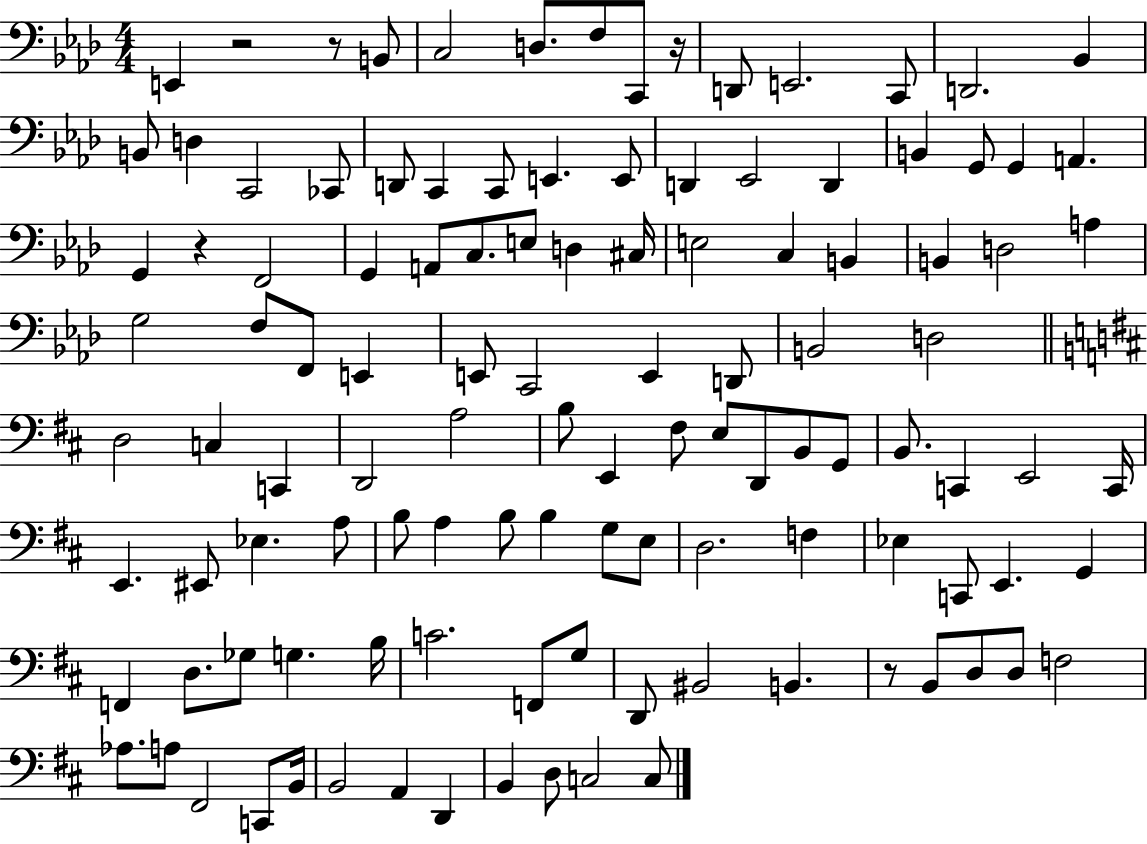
X:1
T:
M:4/4
L:1/8
K:Ab clef=bass
=E,,2 z4 z =B,, | C,4 =D,3/2 F, C,, z/2 | =D,, =E,,6 C,, | =D,,6 B,,2 |
=B,, =D,2 C,,4 _C,, | =D,, C,,2 C,, =E,,3 =E,, | =D,,2 E,,4 =D,,2 | =B,,2 G,, G,,2 =A,,3 |
G,,2 z2 F,,4 | G,,2 =A,, C,3/2 =E, =D,2 ^C,/2 | =E,4 C,2 =B,,2 | =B,,2 =D,4 =A,2 |
G,4 F, F,, =E,,2 | =E,, C,,4 =E,,2 =D,, | =B,,4 =D,4 ||
K:D clef=bass
D,4 =C,2 =C,,2 | D,,4 A,4 | B, E,,2 F, E, D,, B,, G,, | B,,3/2 =C,,2 E,,4 =C,,/2 |
E,,3 ^E,, _E,3 A, | B, A,2 B, B,2 G, E, | D,6 =F,2 | _E,2 =C,, =E,,3 G,,2 |
=F,,2 D,3/2 _G, =G,3 B,/2 | =C6 =F,, G, | D,, ^B,,4 =B,,3 | z B,, D, D, =F,4 |
_A,3/2 =A, F,,4 =C,, B,,/2 | B,,4 A,,2 D,,2 | B,,2 D, =C,4 =C, |]